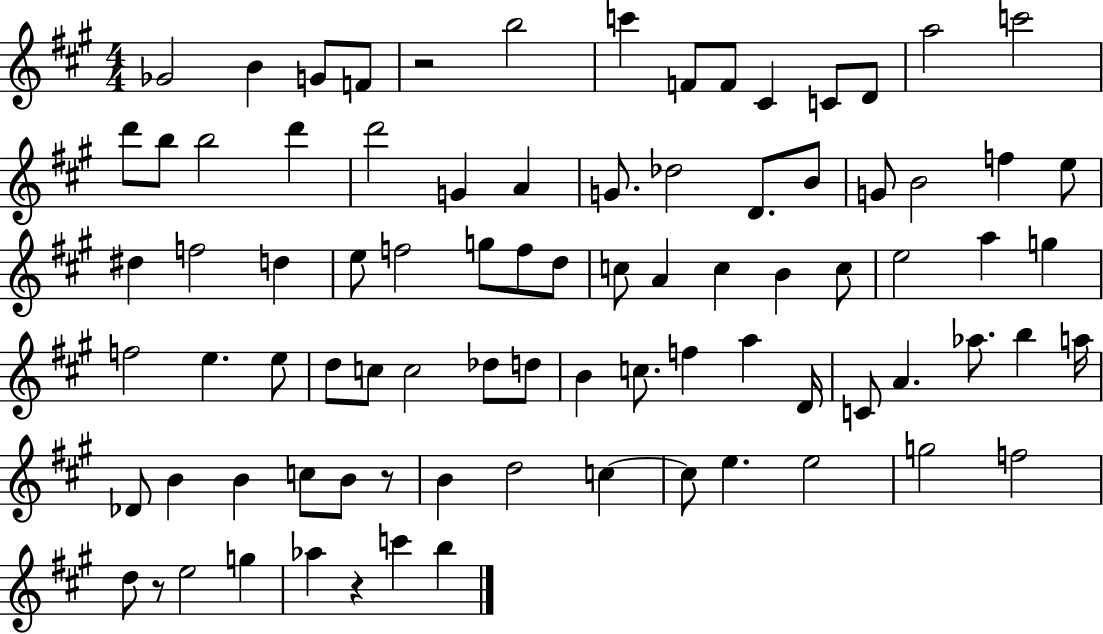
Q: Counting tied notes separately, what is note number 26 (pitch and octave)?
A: B4